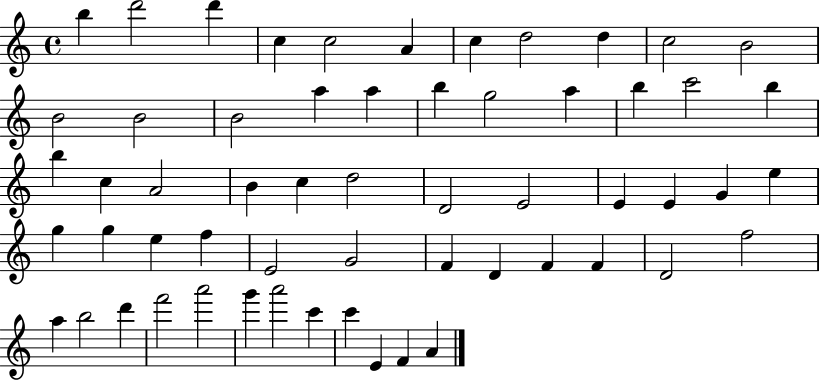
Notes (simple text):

B5/q D6/h D6/q C5/q C5/h A4/q C5/q D5/h D5/q C5/h B4/h B4/h B4/h B4/h A5/q A5/q B5/q G5/h A5/q B5/q C6/h B5/q B5/q C5/q A4/h B4/q C5/q D5/h D4/h E4/h E4/q E4/q G4/q E5/q G5/q G5/q E5/q F5/q E4/h G4/h F4/q D4/q F4/q F4/q D4/h F5/h A5/q B5/h D6/q F6/h A6/h G6/q A6/h C6/q C6/q E4/q F4/q A4/q